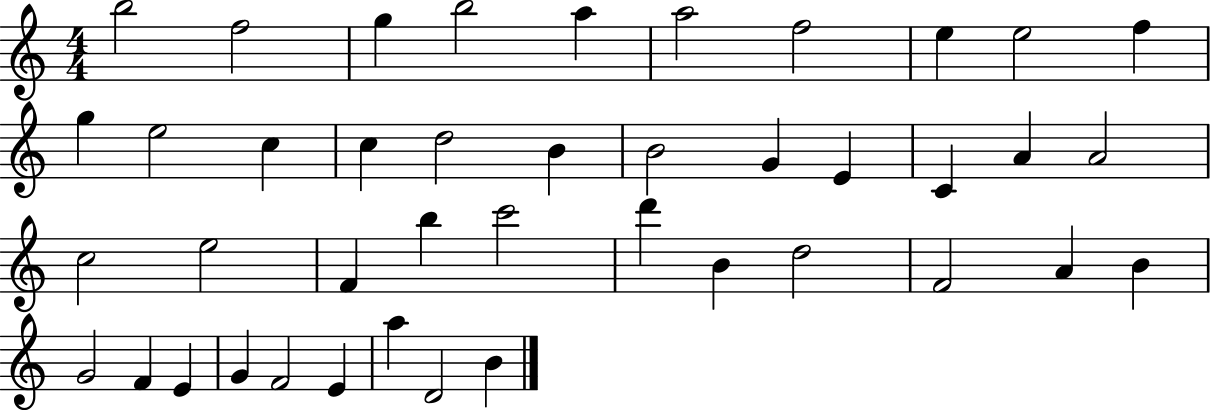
{
  \clef treble
  \numericTimeSignature
  \time 4/4
  \key c \major
  b''2 f''2 | g''4 b''2 a''4 | a''2 f''2 | e''4 e''2 f''4 | \break g''4 e''2 c''4 | c''4 d''2 b'4 | b'2 g'4 e'4 | c'4 a'4 a'2 | \break c''2 e''2 | f'4 b''4 c'''2 | d'''4 b'4 d''2 | f'2 a'4 b'4 | \break g'2 f'4 e'4 | g'4 f'2 e'4 | a''4 d'2 b'4 | \bar "|."
}